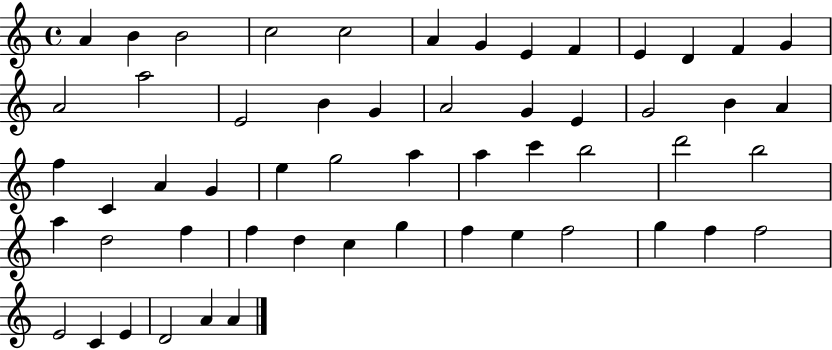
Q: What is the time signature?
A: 4/4